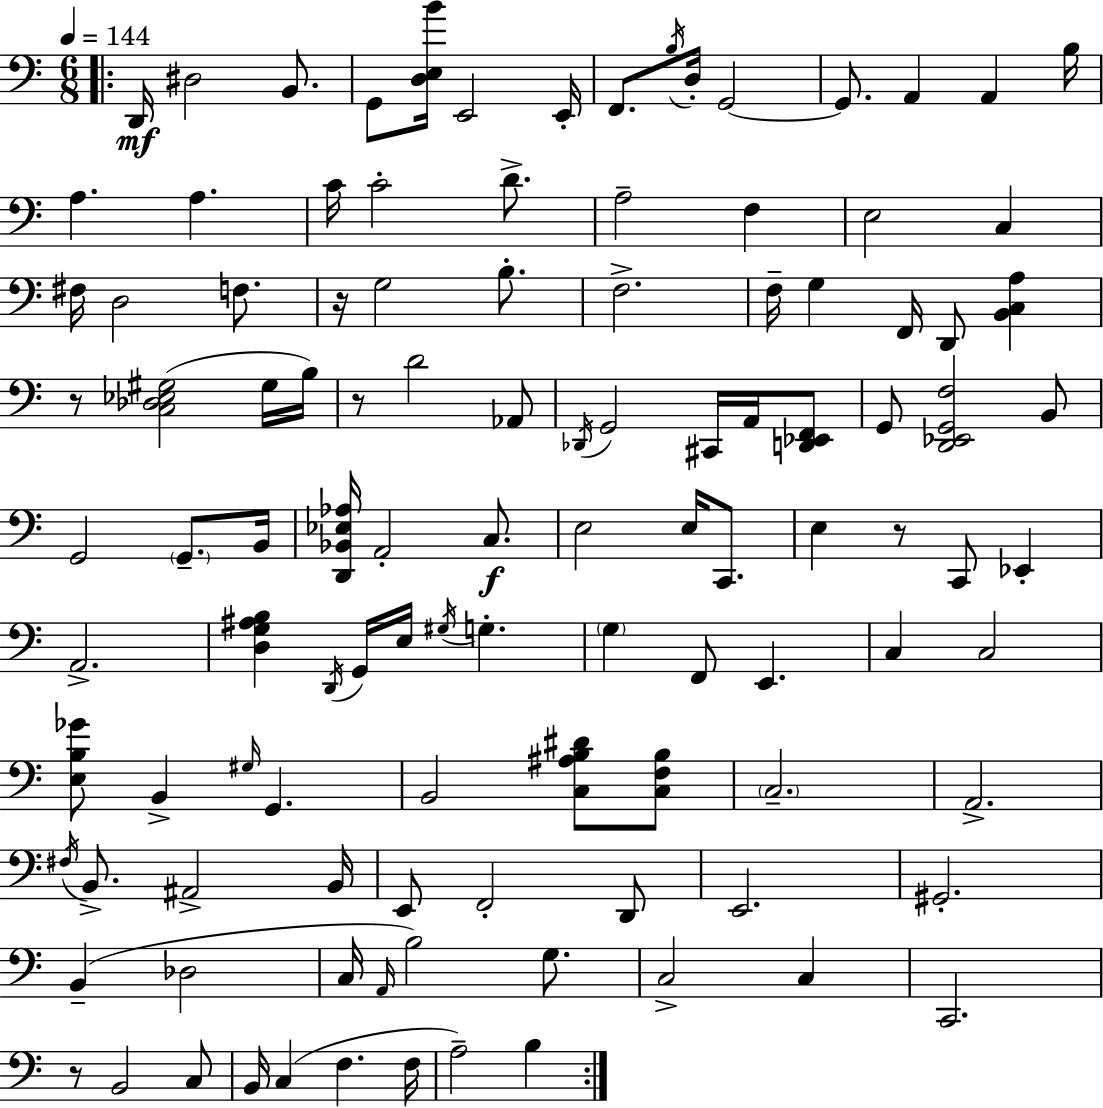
D2/s D#3/h B2/e. G2/e [D3,E3,B4]/s E2/h E2/s F2/e. {B3/s} D3/s G2/h G2/e. A2/q A2/q B3/s A3/q. A3/q. C4/s C4/h D4/e. A3/h F3/q E3/h C3/q F#3/s D3/h F3/e. R/s G3/h B3/e. F3/h. F3/s G3/q F2/s D2/e [B2,C3,A3]/q R/e [C3,Db3,Eb3,G#3]/h G#3/s B3/s R/e D4/h Ab2/e {Db2/s} G2/h C#2/s A2/s [D2,Eb2,F2]/e G2/e [D2,Eb2,G2,F3]/h B2/e G2/h G2/e. B2/s [D2,Bb2,Eb3,Ab3]/s A2/h C3/e. E3/h E3/s C2/e. E3/q R/e C2/e Eb2/q A2/h. [D3,G3,A#3,B3]/q {D2/s} G2/s E3/s {G#3/s} G3/q. G3/q F2/e E2/q. C3/q C3/h [E3,B3,Gb4]/e B2/q {G#3/s} G2/q. B2/h [C3,A#3,B3,D#4]/e [C3,F3,B3]/e C3/h. A2/h. {F#3/s} B2/e. A#2/h B2/s E2/e F2/h D2/e E2/h. G#2/h. B2/q Db3/h C3/s {A2/s} B3/h G3/e. C3/h C3/q C2/h. R/e B2/h C3/e B2/s C3/q F3/q. F3/s A3/h B3/q